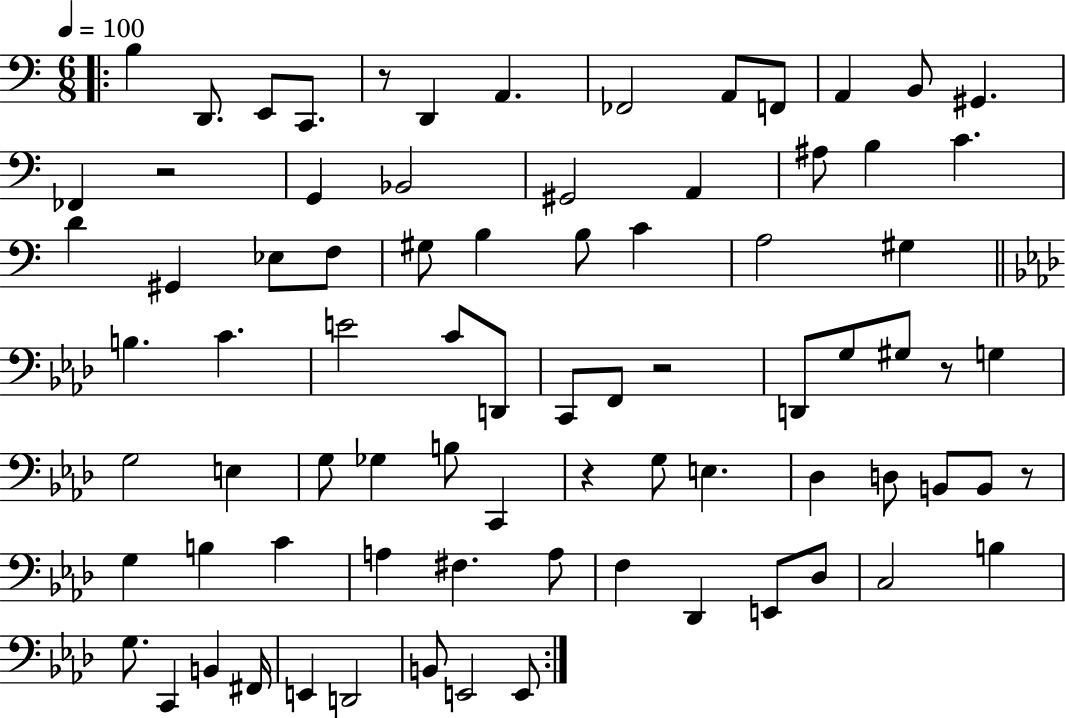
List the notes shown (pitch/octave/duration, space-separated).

B3/q D2/e. E2/e C2/e. R/e D2/q A2/q. Fb2/h A2/e F2/e A2/q B2/e G#2/q. Fb2/q R/h G2/q Bb2/h G#2/h A2/q A#3/e B3/q C4/q. D4/q G#2/q Eb3/e F3/e G#3/e B3/q B3/e C4/q A3/h G#3/q B3/q. C4/q. E4/h C4/e D2/e C2/e F2/e R/h D2/e G3/e G#3/e R/e G3/q G3/h E3/q G3/e Gb3/q B3/e C2/q R/q G3/e E3/q. Db3/q D3/e B2/e B2/e R/e G3/q B3/q C4/q A3/q F#3/q. A3/e F3/q Db2/q E2/e Db3/e C3/h B3/q G3/e. C2/q B2/q F#2/s E2/q D2/h B2/e E2/h E2/e